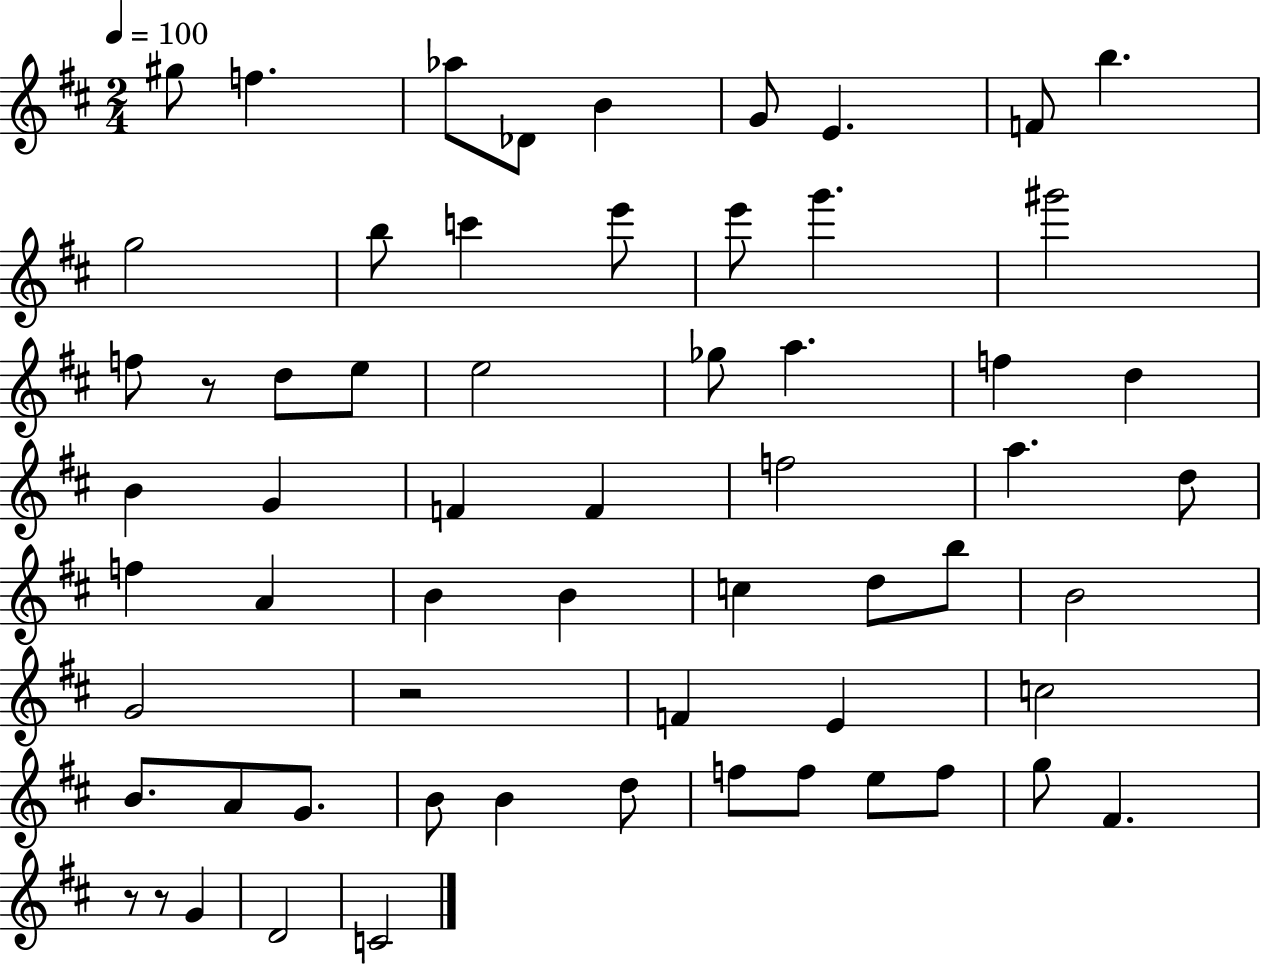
{
  \clef treble
  \numericTimeSignature
  \time 2/4
  \key d \major
  \tempo 4 = 100
  gis''8 f''4. | aes''8 des'8 b'4 | g'8 e'4. | f'8 b''4. | \break g''2 | b''8 c'''4 e'''8 | e'''8 g'''4. | gis'''2 | \break f''8 r8 d''8 e''8 | e''2 | ges''8 a''4. | f''4 d''4 | \break b'4 g'4 | f'4 f'4 | f''2 | a''4. d''8 | \break f''4 a'4 | b'4 b'4 | c''4 d''8 b''8 | b'2 | \break g'2 | r2 | f'4 e'4 | c''2 | \break b'8. a'8 g'8. | b'8 b'4 d''8 | f''8 f''8 e''8 f''8 | g''8 fis'4. | \break r8 r8 g'4 | d'2 | c'2 | \bar "|."
}